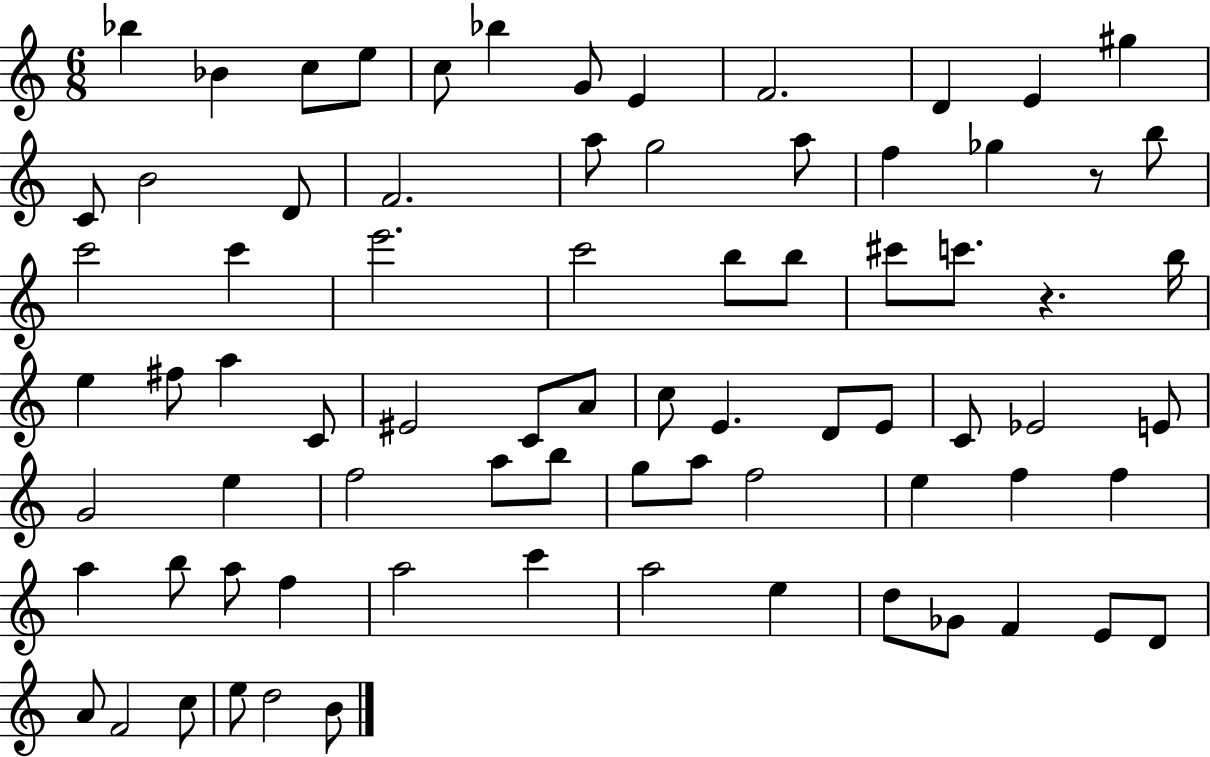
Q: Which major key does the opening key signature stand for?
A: C major